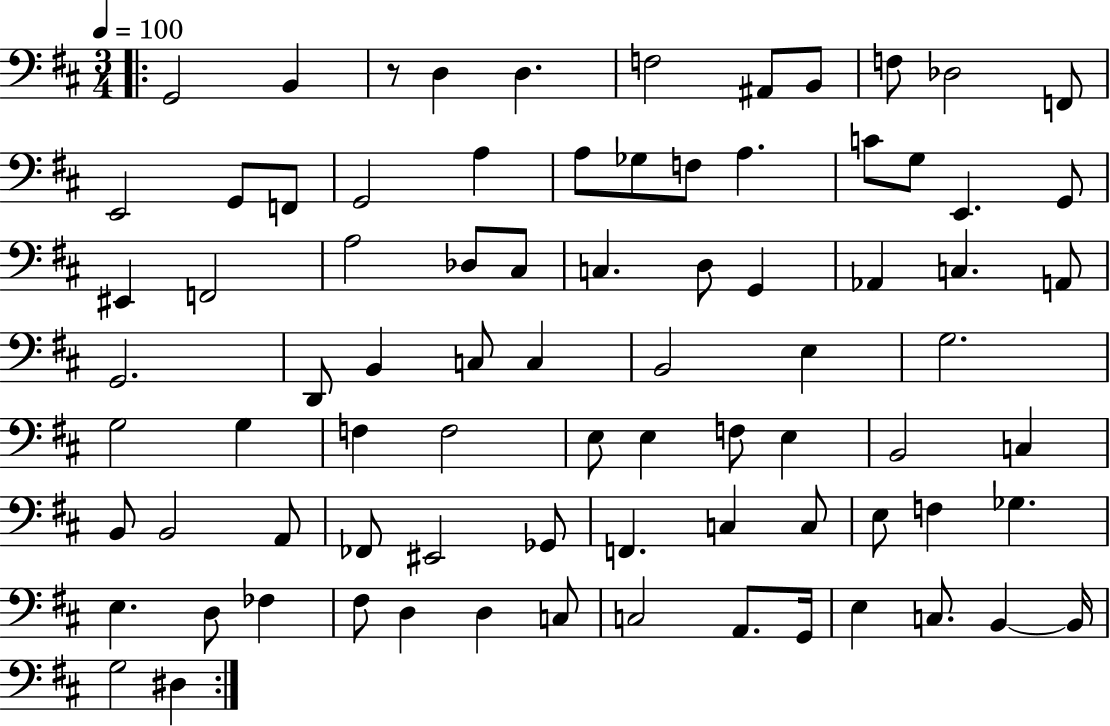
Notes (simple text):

G2/h B2/q R/e D3/q D3/q. F3/h A#2/e B2/e F3/e Db3/h F2/e E2/h G2/e F2/e G2/h A3/q A3/e Gb3/e F3/e A3/q. C4/e G3/e E2/q. G2/e E#2/q F2/h A3/h Db3/e C#3/e C3/q. D3/e G2/q Ab2/q C3/q. A2/e G2/h. D2/e B2/q C3/e C3/q B2/h E3/q G3/h. G3/h G3/q F3/q F3/h E3/e E3/q F3/e E3/q B2/h C3/q B2/e B2/h A2/e Fb2/e E#2/h Gb2/e F2/q. C3/q C3/e E3/e F3/q Gb3/q. E3/q. D3/e Fb3/q F#3/e D3/q D3/q C3/e C3/h A2/e. G2/s E3/q C3/e. B2/q B2/s G3/h D#3/q